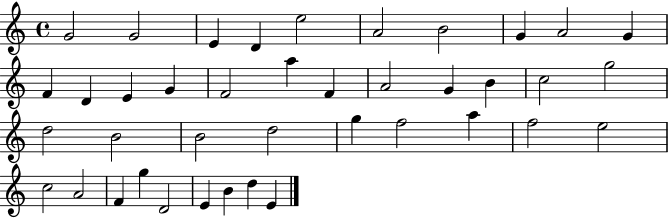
{
  \clef treble
  \time 4/4
  \defaultTimeSignature
  \key c \major
  g'2 g'2 | e'4 d'4 e''2 | a'2 b'2 | g'4 a'2 g'4 | \break f'4 d'4 e'4 g'4 | f'2 a''4 f'4 | a'2 g'4 b'4 | c''2 g''2 | \break d''2 b'2 | b'2 d''2 | g''4 f''2 a''4 | f''2 e''2 | \break c''2 a'2 | f'4 g''4 d'2 | e'4 b'4 d''4 e'4 | \bar "|."
}